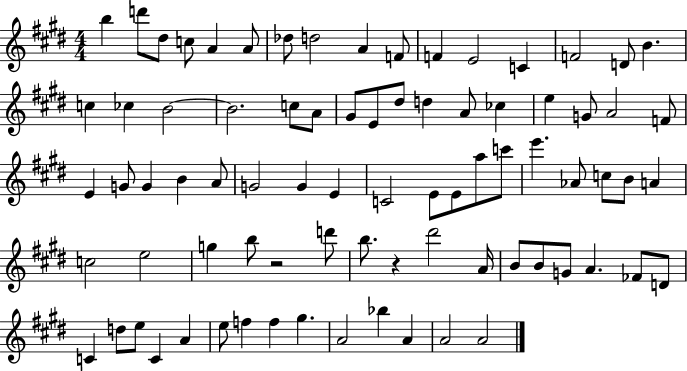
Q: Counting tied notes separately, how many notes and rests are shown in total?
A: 80